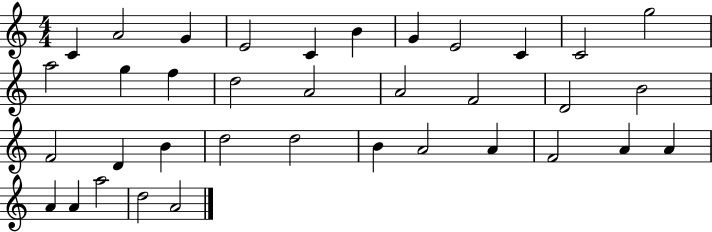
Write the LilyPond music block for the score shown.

{
  \clef treble
  \numericTimeSignature
  \time 4/4
  \key c \major
  c'4 a'2 g'4 | e'2 c'4 b'4 | g'4 e'2 c'4 | c'2 g''2 | \break a''2 g''4 f''4 | d''2 a'2 | a'2 f'2 | d'2 b'2 | \break f'2 d'4 b'4 | d''2 d''2 | b'4 a'2 a'4 | f'2 a'4 a'4 | \break a'4 a'4 a''2 | d''2 a'2 | \bar "|."
}